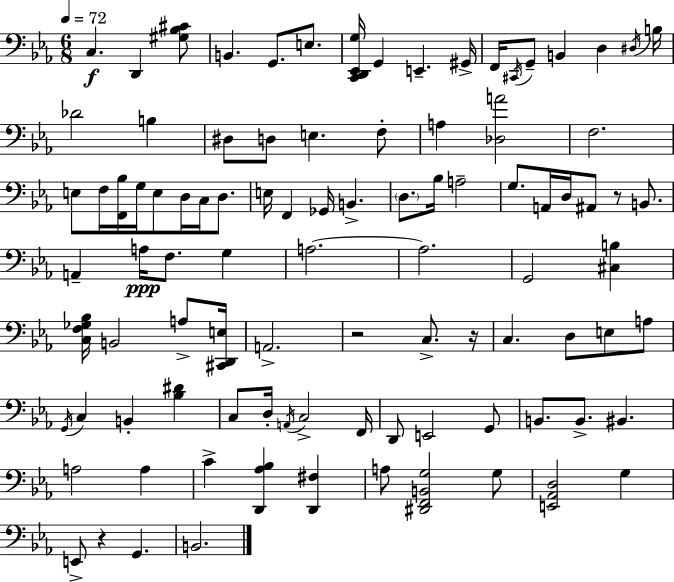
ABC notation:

X:1
T:
M:6/8
L:1/8
Q:1/4=72
K:Eb clef=bass
!f!C,3 D,,2 [^G,B,^C] | =B,,3 G,,3/2 =E,3/2 | [C,,D,,E,,G,]/2 G,,2 !tenuto!=E,,3 !accent!^G,,/2 | F,,/2 {/^C,,/2} !tenuto!G,, =B,,2 D,2 {/^D,/2} =B,/2 |
_D4 =B,2 | ^D, =D, =E,3 .F, | =A,2 [_D,=A]4 | F,6 |
=E, F,/2 [F,,B,]/2 G,/2 =E, D,/2 C,/2 D,3/2 | =E,/2 F,,2 _G,,/2 !accent!=B,,3 | D,3/2 B,/2 !tenuto!=A,4 | G,3/2 =A,,/2 D,/2 ^A,, z =B,,3/2 |
!tenuto!=A,,2 !ppp!=A,/2 F,3/2 G,2 | =A,6- | =A,6 | G,,4 [^C,=B,]2 |
[C,F,_G,B,]/2 =B,,4 !accent!=A, [^C,,D,,=E,]/2 | !accent!=A,,6 | z4 !accent!C,3/2 z/2 | C,3 D, =E, =A, |
{/G,,/2} C,2 .=B,,2 [_B,^D]2 | C, .D,/2 {/=A,,/2} !accent!C,4 F,,/2 | D,, =E,,4 G,, | =B,,3/2 !accent!=B,,3/2 ^B,,3 |
=A,4 =A,2 | !accent!C2 [D,,A,B,]2 [D,,^F,]2 | =A, [^D,,F,,=B,,G,]4 G, | [=E,,A,,D,]4 G,2 |
!accent!=E,, z2 G,,3 | =B,,6 |]